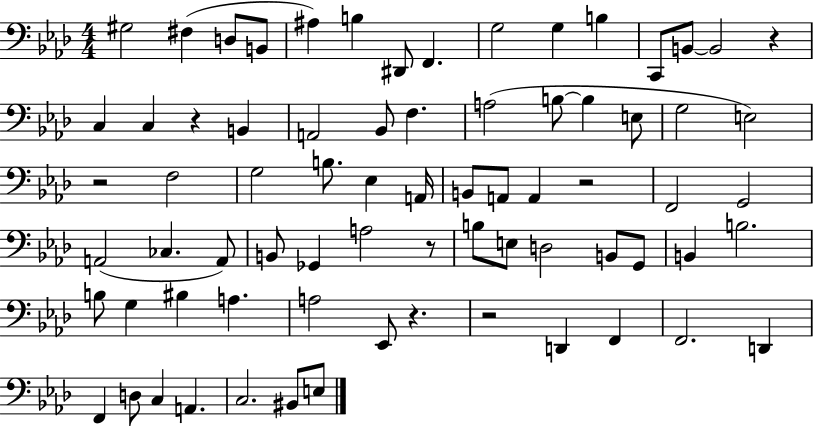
{
  \clef bass
  \numericTimeSignature
  \time 4/4
  \key aes \major
  gis2 fis4( d8 b,8 | ais4) b4 dis,8 f,4. | g2 g4 b4 | c,8 b,8~ b,2 r4 | \break c4 c4 r4 b,4 | a,2 bes,8 f4. | a2( b8~ b4 e8 | g2 e2) | \break r2 f2 | g2 b8. ees4 a,16 | b,8 a,8 a,4 r2 | f,2 g,2 | \break a,2( ces4. a,8) | b,8 ges,4 a2 r8 | b8 e8 d2 b,8 g,8 | b,4 b2. | \break b8 g4 bis4 a4. | a2 ees,8 r4. | r2 d,4 f,4 | f,2. d,4 | \break f,4 d8 c4 a,4. | c2. bis,8 e8 | \bar "|."
}